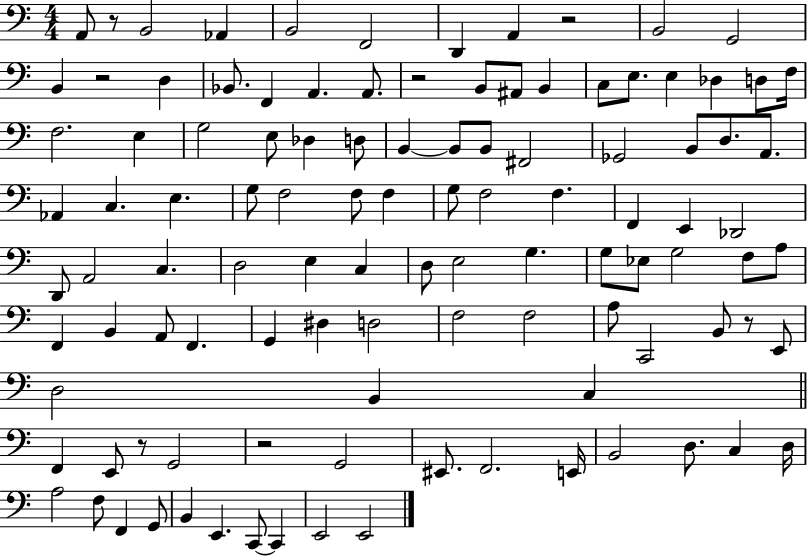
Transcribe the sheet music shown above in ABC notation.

X:1
T:
M:4/4
L:1/8
K:C clef=bass
A,, z B,,4 _A,,2 | B,,4 F,,4 | D,,2 A,,2 z4 | B,,4 G,,4 |
B,,2 z4 D,2 | _B,,3/2 F,,2 A,,3 A,,3/2 | z4 B,, ^A,, B,,2 | C, E,3/2 E,2 _D,2 =D, F,/2 |
F,6 E,2 | G,4 E, _D,2 =D, | B,,2- B,, B,, ^F,,4 | _G,,4 B,, D,3/2 A,,3/2 |
_A,,2 C,3 E,3 | G, F,4 F, F,2 | G, F,4 F,3 | F,,2 E,,2 _D,,4 |
D,, A,,4 C,3 | D,4 E,2 C,2 | D, E,4 G,3 | G, _E, G,4 F, A, |
F,,2 B,,2 A,, F,,3 | G,,2 ^D,2 =D,4 | F,4 F,4 | A, C,,4 B,, z E,, |
D,4 B,,2 C,2 ||
K:Am clef=bass
F,,2 E,, z G,,4 | z4 G,,4 | ^E,,3/2 F,,6 =E,,/2 | B,,4 D,3/2 C,2 D,/2 |
A,4 F, F,,2 G,, | B,,2 E,,3 C,,- C,,2 | E,,4 E,,4 |]